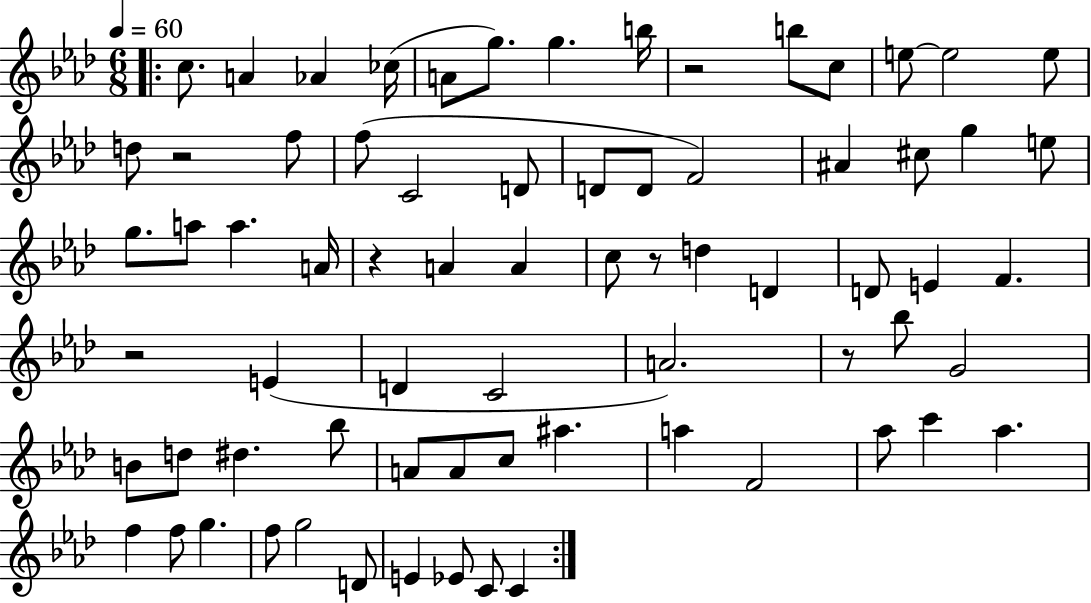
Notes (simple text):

C5/e. A4/q Ab4/q Cb5/s A4/e G5/e. G5/q. B5/s R/h B5/e C5/e E5/e E5/h E5/e D5/e R/h F5/e F5/e C4/h D4/e D4/e D4/e F4/h A#4/q C#5/e G5/q E5/e G5/e. A5/e A5/q. A4/s R/q A4/q A4/q C5/e R/e D5/q D4/q D4/e E4/q F4/q. R/h E4/q D4/q C4/h A4/h. R/e Bb5/e G4/h B4/e D5/e D#5/q. Bb5/e A4/e A4/e C5/e A#5/q. A5/q F4/h Ab5/e C6/q Ab5/q. F5/q F5/e G5/q. F5/e G5/h D4/e E4/q Eb4/e C4/e C4/q